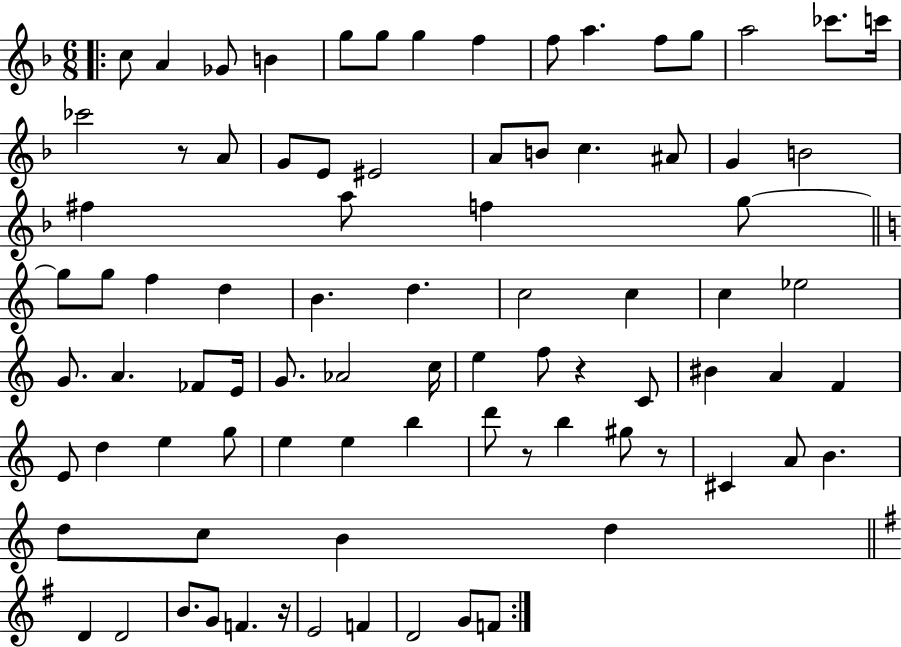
C5/e A4/q Gb4/e B4/q G5/e G5/e G5/q F5/q F5/e A5/q. F5/e G5/e A5/h Cb6/e. C6/s Cb6/h R/e A4/e G4/e E4/e E#4/h A4/e B4/e C5/q. A#4/e G4/q B4/h F#5/q A5/e F5/q G5/e G5/e G5/e F5/q D5/q B4/q. D5/q. C5/h C5/q C5/q Eb5/h G4/e. A4/q. Fb4/e E4/s G4/e. Ab4/h C5/s E5/q F5/e R/q C4/e B#4/q A4/q F4/q E4/e D5/q E5/q G5/e E5/q E5/q B5/q D6/e R/e B5/q G#5/e R/e C#4/q A4/e B4/q. D5/e C5/e B4/q D5/q D4/q D4/h B4/e. G4/e F4/q. R/s E4/h F4/q D4/h G4/e F4/e